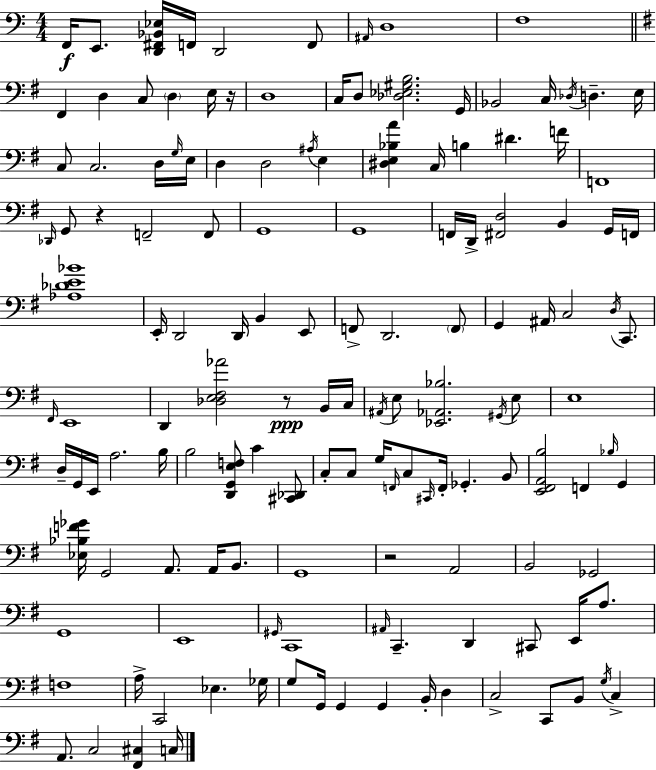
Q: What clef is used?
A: bass